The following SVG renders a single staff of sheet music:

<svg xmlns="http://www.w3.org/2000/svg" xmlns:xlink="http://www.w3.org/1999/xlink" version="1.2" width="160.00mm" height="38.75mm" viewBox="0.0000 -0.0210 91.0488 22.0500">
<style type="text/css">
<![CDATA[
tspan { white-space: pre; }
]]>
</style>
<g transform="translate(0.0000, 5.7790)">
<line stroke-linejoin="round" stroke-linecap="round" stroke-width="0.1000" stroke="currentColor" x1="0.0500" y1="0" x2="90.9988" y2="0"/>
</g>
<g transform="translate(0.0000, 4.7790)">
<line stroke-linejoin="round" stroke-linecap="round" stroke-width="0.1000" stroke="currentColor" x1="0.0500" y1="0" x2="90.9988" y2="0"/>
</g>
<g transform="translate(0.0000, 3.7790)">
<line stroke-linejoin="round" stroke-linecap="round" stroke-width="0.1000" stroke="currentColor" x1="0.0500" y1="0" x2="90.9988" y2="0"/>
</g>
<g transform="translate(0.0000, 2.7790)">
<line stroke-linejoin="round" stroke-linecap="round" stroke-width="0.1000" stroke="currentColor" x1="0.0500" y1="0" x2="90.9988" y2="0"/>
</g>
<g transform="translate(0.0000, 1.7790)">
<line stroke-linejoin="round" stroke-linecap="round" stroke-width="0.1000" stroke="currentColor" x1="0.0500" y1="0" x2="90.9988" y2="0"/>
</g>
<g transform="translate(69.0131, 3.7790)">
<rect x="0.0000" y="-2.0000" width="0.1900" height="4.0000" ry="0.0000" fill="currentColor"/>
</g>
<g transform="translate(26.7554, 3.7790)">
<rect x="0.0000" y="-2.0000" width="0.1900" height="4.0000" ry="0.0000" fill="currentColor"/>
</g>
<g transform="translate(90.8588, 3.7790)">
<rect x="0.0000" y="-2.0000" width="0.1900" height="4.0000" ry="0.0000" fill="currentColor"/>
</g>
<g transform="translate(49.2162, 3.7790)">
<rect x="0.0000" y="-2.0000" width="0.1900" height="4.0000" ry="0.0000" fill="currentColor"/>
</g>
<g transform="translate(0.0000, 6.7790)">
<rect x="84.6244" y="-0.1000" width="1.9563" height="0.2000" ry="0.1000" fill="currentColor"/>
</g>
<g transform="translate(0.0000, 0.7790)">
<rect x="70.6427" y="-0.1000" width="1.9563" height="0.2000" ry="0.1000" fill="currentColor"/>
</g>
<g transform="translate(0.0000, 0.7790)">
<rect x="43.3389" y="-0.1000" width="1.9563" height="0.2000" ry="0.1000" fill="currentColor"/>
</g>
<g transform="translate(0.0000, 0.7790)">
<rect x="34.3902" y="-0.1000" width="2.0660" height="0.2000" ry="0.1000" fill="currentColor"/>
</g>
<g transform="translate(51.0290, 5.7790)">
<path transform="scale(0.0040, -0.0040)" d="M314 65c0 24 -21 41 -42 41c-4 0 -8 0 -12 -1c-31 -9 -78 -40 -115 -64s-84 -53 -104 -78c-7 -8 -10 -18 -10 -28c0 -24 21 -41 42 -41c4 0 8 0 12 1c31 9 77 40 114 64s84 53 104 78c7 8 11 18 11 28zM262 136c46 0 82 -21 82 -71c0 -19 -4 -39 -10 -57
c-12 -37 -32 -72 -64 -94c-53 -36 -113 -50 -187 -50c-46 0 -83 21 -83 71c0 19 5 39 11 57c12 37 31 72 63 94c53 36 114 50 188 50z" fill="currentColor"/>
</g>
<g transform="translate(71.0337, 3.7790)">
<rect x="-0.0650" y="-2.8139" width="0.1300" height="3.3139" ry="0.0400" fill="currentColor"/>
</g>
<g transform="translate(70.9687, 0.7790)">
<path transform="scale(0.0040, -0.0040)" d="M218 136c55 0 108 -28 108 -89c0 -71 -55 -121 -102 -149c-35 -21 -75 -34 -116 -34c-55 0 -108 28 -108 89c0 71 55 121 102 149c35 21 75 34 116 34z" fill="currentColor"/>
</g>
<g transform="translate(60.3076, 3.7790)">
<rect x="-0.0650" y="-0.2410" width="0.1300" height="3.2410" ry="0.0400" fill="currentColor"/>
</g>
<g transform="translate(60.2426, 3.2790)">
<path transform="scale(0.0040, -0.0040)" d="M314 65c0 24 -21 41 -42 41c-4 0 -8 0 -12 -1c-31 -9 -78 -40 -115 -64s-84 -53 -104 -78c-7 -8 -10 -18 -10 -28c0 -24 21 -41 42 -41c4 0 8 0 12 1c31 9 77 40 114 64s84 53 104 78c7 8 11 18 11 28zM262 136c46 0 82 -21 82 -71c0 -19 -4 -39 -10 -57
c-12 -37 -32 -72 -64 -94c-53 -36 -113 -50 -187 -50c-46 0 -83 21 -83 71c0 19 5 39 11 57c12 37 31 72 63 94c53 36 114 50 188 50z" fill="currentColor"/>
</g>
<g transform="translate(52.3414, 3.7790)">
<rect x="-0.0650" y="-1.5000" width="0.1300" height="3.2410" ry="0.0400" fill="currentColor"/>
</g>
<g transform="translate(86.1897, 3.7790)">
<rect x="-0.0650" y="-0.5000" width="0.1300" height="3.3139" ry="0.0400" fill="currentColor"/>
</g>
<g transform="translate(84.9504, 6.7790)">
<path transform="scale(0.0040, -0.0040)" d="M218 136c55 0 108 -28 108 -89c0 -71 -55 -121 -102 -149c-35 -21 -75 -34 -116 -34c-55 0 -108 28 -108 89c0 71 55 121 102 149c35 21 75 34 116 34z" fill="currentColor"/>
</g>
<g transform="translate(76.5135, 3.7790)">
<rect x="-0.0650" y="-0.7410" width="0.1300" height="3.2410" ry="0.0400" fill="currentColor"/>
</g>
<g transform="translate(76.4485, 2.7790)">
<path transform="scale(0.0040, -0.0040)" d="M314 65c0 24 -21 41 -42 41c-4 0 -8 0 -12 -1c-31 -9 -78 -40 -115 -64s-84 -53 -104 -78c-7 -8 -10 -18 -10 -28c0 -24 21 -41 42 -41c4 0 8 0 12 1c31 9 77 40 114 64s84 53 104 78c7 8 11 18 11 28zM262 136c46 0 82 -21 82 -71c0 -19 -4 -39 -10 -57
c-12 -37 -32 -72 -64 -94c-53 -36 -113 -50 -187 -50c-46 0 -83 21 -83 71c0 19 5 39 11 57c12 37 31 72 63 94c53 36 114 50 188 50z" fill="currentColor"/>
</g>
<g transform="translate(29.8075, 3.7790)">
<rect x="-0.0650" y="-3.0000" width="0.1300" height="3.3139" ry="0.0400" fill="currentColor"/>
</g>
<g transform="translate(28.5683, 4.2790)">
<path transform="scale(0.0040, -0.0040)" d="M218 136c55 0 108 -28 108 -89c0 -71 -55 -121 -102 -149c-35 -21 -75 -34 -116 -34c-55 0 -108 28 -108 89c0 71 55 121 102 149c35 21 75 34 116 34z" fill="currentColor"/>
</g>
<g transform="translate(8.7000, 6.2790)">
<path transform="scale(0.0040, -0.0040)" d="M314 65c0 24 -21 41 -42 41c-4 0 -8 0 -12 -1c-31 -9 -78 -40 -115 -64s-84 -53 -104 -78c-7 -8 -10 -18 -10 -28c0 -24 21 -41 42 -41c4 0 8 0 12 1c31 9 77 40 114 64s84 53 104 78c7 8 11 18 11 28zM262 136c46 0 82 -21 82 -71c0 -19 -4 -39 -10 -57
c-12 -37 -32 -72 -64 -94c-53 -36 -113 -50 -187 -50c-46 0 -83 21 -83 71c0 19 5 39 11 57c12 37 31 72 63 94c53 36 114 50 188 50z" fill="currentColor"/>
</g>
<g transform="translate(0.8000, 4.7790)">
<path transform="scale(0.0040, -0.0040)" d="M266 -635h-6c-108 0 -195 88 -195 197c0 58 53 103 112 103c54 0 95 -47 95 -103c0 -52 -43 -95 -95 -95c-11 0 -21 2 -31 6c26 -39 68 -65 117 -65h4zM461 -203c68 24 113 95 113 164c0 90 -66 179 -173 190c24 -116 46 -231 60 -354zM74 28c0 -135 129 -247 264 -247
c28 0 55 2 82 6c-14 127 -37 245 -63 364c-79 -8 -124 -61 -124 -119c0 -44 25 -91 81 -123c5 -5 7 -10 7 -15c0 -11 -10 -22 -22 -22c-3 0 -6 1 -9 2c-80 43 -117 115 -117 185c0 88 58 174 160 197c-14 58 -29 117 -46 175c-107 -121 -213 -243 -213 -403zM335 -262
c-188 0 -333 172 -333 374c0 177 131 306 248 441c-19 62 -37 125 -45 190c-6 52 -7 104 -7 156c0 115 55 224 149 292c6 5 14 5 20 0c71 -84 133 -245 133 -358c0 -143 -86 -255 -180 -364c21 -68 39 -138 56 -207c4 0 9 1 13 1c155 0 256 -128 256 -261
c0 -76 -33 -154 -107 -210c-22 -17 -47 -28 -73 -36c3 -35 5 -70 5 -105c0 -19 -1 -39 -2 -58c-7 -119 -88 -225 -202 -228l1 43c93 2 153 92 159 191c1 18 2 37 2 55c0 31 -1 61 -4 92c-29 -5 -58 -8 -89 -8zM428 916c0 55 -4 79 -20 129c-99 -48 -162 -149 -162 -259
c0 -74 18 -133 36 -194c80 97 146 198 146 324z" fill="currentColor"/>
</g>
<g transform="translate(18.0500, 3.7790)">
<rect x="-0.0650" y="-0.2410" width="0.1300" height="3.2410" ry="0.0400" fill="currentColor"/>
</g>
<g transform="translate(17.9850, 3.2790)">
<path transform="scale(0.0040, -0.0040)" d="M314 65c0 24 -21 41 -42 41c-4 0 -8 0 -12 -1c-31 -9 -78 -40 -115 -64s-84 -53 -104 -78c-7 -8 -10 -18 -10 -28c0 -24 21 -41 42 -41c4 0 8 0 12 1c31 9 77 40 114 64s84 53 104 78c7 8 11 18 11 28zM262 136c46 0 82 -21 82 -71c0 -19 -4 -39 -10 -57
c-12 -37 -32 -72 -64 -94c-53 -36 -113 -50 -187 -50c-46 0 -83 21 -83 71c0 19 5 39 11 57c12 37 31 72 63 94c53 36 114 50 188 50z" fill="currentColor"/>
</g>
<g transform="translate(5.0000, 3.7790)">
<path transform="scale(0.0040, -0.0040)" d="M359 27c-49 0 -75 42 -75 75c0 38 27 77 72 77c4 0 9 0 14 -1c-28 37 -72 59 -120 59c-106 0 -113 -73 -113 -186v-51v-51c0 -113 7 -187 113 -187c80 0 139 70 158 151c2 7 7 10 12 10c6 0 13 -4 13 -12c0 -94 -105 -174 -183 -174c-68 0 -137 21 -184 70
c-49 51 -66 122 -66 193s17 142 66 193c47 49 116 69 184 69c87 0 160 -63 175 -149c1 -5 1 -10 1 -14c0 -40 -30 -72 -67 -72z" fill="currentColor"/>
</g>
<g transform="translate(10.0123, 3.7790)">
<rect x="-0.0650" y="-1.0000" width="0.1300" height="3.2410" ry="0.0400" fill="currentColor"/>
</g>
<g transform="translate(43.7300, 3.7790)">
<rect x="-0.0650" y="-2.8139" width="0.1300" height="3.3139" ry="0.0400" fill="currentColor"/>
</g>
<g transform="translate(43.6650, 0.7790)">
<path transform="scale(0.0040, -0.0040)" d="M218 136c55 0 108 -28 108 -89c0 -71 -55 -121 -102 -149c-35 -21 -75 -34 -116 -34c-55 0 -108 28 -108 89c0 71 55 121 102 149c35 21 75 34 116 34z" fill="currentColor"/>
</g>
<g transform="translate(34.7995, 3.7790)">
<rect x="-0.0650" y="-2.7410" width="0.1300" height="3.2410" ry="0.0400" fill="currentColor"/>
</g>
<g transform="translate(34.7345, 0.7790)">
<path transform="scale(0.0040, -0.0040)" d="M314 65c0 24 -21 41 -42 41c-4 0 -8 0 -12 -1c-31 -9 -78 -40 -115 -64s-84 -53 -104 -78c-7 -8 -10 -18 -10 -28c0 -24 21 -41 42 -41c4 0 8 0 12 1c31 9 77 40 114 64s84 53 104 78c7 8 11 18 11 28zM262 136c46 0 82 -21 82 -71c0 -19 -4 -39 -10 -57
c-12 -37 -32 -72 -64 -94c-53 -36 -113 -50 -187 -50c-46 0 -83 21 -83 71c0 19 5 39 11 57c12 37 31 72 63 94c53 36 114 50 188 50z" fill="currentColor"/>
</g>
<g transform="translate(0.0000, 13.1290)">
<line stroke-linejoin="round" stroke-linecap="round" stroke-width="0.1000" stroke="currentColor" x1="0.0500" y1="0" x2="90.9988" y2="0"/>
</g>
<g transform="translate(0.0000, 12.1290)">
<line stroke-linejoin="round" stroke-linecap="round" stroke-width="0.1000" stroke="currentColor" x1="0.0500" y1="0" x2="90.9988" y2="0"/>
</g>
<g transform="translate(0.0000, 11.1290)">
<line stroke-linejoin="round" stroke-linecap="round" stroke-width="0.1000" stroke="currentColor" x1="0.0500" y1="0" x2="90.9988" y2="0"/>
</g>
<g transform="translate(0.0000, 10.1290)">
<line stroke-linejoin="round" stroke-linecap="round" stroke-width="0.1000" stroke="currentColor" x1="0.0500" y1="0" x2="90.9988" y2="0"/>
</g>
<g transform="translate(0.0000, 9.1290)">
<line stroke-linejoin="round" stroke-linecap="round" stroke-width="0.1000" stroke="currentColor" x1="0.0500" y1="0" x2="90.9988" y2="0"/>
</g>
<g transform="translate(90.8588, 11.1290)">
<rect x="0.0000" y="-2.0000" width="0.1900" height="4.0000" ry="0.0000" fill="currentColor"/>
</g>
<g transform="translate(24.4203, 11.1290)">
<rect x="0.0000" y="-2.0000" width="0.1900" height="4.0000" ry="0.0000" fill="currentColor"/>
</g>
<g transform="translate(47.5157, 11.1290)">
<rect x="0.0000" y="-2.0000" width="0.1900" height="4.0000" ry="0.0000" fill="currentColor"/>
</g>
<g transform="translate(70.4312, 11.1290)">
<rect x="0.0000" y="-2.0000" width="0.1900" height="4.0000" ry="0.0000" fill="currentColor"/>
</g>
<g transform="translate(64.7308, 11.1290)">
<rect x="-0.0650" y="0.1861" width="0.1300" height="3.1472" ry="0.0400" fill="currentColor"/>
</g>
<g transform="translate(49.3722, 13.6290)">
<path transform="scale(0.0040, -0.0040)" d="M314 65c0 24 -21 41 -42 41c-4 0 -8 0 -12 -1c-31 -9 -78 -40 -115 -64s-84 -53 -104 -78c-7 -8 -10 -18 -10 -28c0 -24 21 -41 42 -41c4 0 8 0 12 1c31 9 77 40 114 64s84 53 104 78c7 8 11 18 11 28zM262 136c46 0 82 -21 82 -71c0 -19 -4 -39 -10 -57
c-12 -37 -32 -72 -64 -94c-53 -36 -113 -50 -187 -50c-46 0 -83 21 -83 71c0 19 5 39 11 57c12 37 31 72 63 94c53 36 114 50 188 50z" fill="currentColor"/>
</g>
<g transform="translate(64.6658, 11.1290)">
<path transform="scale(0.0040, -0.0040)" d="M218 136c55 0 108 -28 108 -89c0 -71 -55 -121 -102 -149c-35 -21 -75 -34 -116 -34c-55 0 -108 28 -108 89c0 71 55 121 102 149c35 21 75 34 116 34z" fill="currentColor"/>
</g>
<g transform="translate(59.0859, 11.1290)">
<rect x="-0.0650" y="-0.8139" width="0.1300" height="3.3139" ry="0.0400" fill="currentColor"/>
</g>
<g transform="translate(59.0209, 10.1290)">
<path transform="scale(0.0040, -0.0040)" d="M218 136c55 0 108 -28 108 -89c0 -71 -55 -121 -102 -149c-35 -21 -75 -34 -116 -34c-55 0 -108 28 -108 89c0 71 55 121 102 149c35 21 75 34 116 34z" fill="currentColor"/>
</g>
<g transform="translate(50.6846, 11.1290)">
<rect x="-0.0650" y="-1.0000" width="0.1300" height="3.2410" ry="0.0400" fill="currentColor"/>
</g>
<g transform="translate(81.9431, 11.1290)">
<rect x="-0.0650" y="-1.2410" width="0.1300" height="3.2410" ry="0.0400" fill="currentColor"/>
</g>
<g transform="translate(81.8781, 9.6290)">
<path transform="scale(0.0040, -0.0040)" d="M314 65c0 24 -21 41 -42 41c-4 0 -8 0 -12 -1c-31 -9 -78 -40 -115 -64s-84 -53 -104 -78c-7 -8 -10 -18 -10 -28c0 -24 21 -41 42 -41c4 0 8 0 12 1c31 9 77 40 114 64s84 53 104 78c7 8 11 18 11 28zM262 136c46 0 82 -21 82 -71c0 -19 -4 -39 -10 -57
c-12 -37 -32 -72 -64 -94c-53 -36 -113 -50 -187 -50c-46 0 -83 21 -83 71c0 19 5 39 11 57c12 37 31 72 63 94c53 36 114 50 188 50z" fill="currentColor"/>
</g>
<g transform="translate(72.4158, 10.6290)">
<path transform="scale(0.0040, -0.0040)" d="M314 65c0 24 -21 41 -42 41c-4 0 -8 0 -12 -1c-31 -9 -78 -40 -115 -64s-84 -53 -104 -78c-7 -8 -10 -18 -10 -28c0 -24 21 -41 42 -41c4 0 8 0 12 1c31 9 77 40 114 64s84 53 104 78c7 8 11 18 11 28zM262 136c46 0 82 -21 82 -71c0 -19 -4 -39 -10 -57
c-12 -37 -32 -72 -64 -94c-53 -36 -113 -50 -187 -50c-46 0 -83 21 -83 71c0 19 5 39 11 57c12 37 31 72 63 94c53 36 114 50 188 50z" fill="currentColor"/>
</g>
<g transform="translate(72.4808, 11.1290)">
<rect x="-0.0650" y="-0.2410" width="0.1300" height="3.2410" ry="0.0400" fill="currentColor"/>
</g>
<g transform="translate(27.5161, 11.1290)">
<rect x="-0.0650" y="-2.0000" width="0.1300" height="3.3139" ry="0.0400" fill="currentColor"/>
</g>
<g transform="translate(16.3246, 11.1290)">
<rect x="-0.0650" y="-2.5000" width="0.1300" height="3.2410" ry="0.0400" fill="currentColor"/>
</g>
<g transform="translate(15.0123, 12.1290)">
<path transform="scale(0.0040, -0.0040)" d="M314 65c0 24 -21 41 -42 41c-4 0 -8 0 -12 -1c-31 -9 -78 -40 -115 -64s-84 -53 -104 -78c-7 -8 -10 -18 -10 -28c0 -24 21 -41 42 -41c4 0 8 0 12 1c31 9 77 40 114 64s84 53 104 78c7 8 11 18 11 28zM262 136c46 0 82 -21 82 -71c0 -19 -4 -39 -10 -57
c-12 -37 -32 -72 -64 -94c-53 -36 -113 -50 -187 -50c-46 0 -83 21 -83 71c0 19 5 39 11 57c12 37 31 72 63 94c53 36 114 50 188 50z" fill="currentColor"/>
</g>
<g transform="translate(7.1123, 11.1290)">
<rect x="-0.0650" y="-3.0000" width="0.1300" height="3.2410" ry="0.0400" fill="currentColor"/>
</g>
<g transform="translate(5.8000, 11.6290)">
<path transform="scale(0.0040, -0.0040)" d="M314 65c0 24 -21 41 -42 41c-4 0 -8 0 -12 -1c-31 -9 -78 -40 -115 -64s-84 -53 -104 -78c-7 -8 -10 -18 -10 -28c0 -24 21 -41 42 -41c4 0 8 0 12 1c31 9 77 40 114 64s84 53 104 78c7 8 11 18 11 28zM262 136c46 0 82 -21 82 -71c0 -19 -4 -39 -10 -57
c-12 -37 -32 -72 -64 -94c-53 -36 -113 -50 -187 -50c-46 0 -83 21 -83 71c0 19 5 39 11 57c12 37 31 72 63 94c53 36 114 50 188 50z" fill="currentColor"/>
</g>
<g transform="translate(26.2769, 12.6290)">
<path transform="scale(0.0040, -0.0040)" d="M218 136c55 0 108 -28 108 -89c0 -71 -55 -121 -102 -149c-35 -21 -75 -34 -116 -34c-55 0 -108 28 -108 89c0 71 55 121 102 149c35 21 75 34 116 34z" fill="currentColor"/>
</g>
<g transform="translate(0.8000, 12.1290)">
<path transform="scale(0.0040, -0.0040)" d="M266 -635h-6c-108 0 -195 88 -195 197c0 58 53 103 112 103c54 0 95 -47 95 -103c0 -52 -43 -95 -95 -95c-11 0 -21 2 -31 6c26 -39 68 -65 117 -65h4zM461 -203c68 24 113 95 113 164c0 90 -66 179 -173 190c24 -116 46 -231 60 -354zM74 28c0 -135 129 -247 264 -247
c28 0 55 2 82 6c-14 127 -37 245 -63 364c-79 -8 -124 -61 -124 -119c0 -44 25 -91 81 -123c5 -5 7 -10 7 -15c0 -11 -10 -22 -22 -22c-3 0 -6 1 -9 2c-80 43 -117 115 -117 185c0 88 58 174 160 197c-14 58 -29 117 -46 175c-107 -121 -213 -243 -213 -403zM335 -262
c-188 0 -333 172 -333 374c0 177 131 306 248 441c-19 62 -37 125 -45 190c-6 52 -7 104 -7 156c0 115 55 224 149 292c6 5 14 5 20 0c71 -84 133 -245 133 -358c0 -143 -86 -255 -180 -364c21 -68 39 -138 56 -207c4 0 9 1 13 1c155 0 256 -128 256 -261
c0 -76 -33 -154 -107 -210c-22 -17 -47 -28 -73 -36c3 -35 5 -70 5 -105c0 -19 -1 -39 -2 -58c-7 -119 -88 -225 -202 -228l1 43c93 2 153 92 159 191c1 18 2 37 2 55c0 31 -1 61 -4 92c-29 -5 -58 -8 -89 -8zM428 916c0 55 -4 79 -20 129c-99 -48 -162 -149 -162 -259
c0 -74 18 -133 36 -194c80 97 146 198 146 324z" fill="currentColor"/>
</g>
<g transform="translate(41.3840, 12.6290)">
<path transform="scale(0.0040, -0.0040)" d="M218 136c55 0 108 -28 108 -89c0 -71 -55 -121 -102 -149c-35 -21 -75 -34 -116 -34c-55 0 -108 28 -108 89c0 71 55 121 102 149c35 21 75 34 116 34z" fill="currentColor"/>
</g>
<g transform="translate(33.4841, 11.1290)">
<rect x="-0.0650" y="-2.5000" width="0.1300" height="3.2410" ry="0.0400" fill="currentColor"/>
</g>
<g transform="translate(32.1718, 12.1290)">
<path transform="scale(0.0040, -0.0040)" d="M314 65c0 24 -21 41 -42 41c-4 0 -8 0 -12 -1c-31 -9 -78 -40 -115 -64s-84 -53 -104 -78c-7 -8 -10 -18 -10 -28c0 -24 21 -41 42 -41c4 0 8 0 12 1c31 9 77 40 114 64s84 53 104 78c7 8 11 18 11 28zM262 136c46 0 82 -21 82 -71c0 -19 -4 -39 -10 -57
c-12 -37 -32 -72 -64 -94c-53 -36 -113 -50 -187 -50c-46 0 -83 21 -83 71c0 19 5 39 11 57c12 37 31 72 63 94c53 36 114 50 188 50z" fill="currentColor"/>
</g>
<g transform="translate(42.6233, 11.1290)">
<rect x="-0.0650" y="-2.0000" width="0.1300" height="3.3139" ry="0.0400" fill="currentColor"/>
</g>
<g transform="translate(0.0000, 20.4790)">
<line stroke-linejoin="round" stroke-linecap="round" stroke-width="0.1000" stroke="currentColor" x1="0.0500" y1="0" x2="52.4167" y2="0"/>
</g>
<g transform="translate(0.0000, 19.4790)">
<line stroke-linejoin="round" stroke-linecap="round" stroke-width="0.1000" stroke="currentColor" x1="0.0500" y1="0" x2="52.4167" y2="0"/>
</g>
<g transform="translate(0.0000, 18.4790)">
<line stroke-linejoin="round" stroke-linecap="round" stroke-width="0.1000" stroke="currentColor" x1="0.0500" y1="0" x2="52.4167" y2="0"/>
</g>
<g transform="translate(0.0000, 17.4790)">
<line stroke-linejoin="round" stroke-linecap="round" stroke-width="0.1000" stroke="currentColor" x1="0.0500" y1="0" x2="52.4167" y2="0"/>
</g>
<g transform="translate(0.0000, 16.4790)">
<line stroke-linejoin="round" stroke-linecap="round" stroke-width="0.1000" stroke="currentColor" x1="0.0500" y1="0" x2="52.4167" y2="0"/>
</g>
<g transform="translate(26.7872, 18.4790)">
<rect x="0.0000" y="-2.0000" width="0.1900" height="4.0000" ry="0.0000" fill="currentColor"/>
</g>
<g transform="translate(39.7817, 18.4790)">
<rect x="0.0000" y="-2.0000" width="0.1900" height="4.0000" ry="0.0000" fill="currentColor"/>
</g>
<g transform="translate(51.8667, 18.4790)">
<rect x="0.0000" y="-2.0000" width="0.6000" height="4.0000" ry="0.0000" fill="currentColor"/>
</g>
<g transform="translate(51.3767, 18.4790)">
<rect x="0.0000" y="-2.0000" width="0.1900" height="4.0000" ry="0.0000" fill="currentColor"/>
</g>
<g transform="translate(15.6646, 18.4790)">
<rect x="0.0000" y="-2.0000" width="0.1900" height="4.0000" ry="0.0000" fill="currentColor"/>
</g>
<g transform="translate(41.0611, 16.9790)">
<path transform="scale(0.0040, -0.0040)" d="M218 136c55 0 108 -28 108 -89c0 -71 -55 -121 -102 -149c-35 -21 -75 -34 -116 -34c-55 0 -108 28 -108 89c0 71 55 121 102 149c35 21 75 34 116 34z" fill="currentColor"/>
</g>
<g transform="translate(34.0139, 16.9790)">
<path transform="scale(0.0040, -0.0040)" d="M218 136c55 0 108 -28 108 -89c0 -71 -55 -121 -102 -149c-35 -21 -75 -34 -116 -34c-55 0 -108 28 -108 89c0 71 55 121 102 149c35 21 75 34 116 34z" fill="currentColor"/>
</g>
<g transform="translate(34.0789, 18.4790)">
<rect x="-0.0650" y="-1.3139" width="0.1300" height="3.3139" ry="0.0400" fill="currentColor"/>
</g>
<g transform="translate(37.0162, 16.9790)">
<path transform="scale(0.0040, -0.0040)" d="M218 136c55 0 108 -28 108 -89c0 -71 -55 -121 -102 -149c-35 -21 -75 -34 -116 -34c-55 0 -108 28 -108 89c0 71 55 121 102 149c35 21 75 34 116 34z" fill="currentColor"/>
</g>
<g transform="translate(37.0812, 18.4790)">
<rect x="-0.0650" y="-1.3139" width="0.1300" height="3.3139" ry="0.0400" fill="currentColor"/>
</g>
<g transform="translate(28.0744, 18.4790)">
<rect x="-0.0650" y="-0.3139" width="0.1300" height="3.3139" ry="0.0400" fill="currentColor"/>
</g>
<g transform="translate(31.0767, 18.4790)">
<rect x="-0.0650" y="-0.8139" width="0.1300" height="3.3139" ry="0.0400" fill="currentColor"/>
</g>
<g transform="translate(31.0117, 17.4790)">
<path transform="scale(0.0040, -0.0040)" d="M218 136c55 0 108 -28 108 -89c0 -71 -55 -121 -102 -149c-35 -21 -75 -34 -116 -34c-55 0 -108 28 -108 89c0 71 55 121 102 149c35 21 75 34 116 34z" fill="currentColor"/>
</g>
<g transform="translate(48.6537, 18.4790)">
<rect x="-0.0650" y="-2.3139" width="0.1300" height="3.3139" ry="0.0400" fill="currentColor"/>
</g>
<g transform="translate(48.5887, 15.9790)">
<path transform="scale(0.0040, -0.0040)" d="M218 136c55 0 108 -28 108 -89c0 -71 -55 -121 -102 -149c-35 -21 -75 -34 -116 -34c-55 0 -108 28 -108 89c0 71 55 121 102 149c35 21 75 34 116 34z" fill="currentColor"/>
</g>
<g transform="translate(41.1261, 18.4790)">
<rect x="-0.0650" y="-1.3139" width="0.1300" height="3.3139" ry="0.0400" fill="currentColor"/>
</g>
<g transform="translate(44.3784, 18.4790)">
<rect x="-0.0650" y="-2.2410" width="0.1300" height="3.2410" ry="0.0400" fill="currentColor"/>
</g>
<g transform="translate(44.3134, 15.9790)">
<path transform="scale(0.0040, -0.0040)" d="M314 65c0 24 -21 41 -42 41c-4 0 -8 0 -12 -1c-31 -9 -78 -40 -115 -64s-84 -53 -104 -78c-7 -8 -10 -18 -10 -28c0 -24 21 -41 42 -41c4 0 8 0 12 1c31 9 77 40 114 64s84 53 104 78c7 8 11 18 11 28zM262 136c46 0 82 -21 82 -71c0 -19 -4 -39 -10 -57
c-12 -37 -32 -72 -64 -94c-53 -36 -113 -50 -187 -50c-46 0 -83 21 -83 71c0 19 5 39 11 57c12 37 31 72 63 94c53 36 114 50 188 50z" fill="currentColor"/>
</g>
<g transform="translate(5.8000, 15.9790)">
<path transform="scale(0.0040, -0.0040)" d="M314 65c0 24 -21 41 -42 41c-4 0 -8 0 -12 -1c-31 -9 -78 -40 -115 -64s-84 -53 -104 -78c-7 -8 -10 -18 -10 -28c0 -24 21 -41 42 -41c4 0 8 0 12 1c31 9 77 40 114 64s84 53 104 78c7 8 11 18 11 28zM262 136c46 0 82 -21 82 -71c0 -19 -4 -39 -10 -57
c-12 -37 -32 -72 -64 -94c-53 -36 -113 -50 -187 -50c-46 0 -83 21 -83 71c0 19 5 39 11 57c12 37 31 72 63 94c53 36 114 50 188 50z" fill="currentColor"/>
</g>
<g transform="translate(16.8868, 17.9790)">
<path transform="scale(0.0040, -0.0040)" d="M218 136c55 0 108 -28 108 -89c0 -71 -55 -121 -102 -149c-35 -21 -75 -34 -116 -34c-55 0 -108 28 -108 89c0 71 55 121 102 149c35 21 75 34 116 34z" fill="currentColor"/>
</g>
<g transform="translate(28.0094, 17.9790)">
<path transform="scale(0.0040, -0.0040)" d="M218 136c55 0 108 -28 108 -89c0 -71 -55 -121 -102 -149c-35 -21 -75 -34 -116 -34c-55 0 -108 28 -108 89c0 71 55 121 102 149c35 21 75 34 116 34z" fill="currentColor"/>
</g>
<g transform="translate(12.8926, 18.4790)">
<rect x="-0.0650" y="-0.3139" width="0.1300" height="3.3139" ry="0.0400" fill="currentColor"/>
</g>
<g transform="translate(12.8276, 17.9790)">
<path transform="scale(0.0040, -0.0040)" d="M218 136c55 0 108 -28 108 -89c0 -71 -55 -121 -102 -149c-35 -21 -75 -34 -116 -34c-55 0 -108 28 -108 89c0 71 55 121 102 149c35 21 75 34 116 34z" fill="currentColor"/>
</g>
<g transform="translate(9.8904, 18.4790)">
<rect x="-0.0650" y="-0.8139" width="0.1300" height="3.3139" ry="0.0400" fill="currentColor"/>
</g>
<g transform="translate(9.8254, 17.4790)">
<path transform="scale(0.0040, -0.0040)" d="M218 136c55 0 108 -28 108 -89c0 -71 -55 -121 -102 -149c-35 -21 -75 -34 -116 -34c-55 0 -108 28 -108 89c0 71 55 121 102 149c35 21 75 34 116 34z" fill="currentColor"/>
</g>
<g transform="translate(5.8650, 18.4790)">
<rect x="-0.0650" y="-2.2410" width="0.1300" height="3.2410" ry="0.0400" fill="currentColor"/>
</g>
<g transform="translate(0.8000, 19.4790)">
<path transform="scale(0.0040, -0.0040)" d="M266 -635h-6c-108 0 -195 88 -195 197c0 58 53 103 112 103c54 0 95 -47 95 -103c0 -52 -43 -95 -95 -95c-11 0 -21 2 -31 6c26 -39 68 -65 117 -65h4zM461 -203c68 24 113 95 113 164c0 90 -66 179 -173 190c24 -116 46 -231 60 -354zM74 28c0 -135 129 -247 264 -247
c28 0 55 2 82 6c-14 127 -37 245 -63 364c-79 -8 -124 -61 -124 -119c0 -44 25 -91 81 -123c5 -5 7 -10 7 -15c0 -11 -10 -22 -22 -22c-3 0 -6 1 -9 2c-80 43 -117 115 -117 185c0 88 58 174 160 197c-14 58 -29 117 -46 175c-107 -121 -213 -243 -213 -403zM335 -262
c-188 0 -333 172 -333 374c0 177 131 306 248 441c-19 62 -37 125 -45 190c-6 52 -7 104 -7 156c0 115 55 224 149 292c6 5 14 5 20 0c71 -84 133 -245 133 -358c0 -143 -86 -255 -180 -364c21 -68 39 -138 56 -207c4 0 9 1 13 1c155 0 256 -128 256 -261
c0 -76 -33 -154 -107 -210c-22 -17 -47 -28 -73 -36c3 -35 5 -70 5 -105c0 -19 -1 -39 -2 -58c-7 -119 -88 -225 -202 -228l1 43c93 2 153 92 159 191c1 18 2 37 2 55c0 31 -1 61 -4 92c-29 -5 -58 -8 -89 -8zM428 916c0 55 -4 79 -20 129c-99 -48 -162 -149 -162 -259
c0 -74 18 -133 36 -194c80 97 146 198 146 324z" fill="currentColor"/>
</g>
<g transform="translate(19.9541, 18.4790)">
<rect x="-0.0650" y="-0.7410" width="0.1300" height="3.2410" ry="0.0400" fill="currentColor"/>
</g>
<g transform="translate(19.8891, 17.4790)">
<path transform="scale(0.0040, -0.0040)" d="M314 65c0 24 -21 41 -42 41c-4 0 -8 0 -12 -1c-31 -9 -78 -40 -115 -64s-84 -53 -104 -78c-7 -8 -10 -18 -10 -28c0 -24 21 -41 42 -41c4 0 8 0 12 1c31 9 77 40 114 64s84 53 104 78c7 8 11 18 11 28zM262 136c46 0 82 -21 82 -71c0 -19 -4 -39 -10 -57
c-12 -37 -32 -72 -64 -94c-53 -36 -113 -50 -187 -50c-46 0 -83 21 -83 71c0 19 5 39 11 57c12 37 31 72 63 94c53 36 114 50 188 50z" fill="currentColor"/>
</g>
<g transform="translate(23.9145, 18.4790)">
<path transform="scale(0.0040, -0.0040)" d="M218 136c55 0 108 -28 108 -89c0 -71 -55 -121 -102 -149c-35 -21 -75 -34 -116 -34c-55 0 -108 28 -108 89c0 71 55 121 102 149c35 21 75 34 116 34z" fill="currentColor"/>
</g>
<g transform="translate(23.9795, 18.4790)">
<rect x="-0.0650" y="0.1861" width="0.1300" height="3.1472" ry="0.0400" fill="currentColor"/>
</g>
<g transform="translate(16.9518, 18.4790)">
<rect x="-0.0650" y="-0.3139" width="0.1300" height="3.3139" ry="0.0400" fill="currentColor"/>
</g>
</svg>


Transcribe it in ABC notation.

X:1
T:
M:C
L:1/8
K:C
D4 c4 | A2 a4 a2 | E4 c4 | a2 d4 C2 |
A4 G4 | F2 G4 F2 | D4 d2 B2 | c4 e4 |
g4 d2 c2 | c2 d4 B2 | c2 d2 e2 e2 | e2 g4 g2 |]